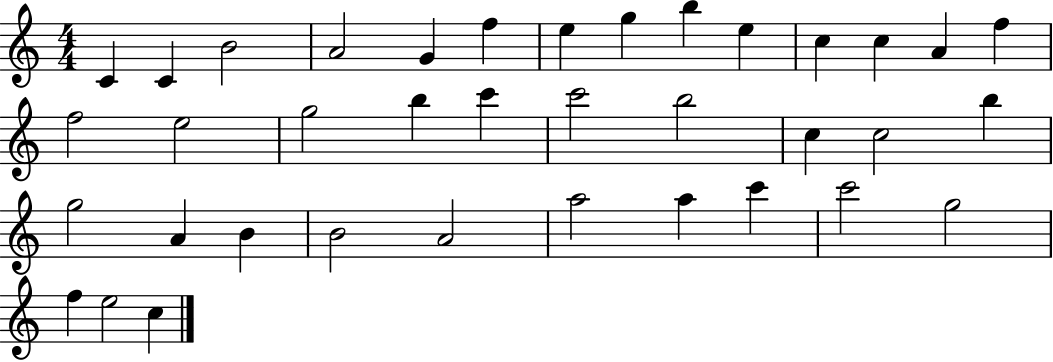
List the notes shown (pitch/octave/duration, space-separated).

C4/q C4/q B4/h A4/h G4/q F5/q E5/q G5/q B5/q E5/q C5/q C5/q A4/q F5/q F5/h E5/h G5/h B5/q C6/q C6/h B5/h C5/q C5/h B5/q G5/h A4/q B4/q B4/h A4/h A5/h A5/q C6/q C6/h G5/h F5/q E5/h C5/q